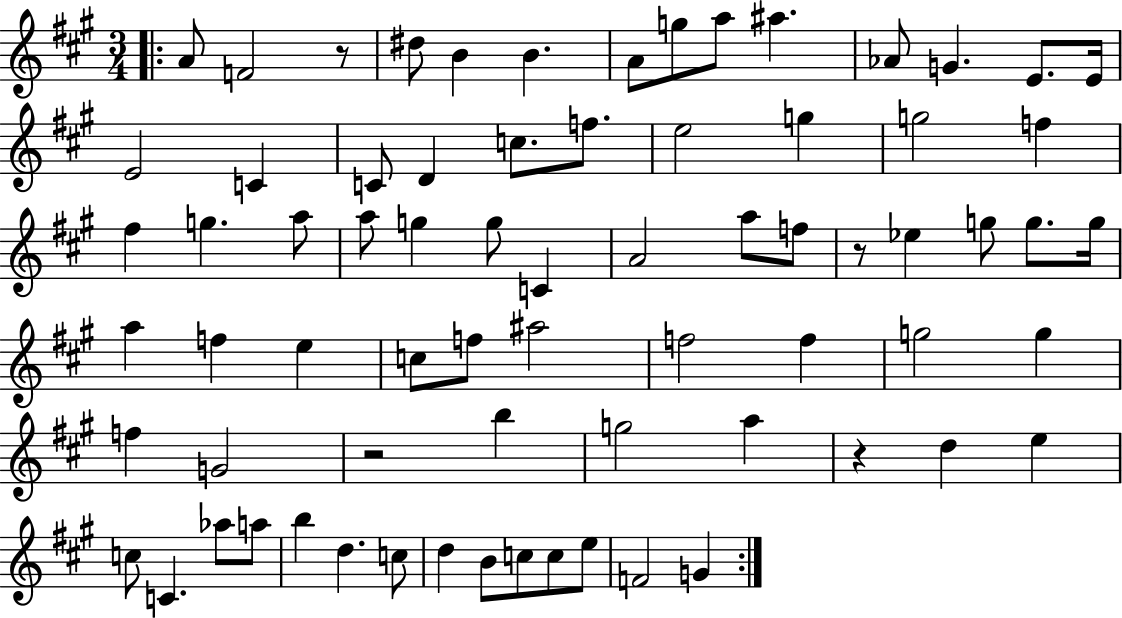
A4/e F4/h R/e D#5/e B4/q B4/q. A4/e G5/e A5/e A#5/q. Ab4/e G4/q. E4/e. E4/s E4/h C4/q C4/e D4/q C5/e. F5/e. E5/h G5/q G5/h F5/q F#5/q G5/q. A5/e A5/e G5/q G5/e C4/q A4/h A5/e F5/e R/e Eb5/q G5/e G5/e. G5/s A5/q F5/q E5/q C5/e F5/e A#5/h F5/h F5/q G5/h G5/q F5/q G4/h R/h B5/q G5/h A5/q R/q D5/q E5/q C5/e C4/q. Ab5/e A5/e B5/q D5/q. C5/e D5/q B4/e C5/e C5/e E5/e F4/h G4/q